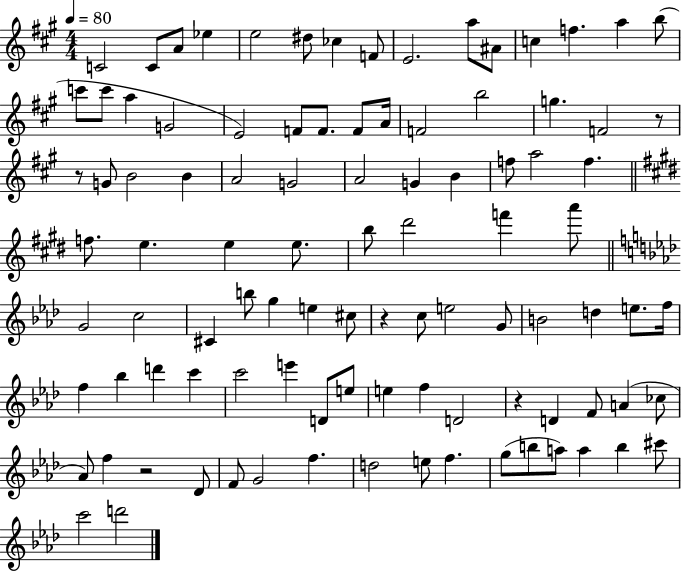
{
  \clef treble
  \numericTimeSignature
  \time 4/4
  \key a \major
  \tempo 4 = 80
  c'2 c'8 a'8 ees''4 | e''2 dis''8 ces''4 f'8 | e'2. a''8 ais'8 | c''4 f''4. a''4 b''8( | \break c'''8 c'''8 a''4 g'2 | e'2) f'8 f'8. f'8 a'16 | f'2 b''2 | g''4. f'2 r8 | \break r8 g'8 b'2 b'4 | a'2 g'2 | a'2 g'4 b'4 | f''8 a''2 f''4. | \break \bar "||" \break \key e \major f''8. e''4. e''4 e''8. | b''8 dis'''2 f'''4 a'''8 | \bar "||" \break \key f \minor g'2 c''2 | cis'4 b''8 g''4 e''4 cis''8 | r4 c''8 e''2 g'8 | b'2 d''4 e''8. f''16 | \break f''4 bes''4 d'''4 c'''4 | c'''2 e'''4 d'8 e''8 | e''4 f''4 d'2 | r4 d'4 f'8 a'4( ces''8 | \break aes'8) f''4 r2 des'8 | f'8 g'2 f''4. | d''2 e''8 f''4. | g''8( b''8 a''8) a''4 b''4 cis'''8 | \break c'''2 d'''2 | \bar "|."
}